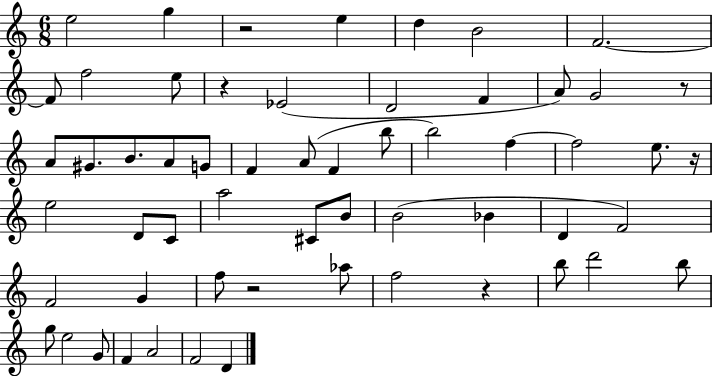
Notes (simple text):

E5/h G5/q R/h E5/q D5/q B4/h F4/h. F4/e F5/h E5/e R/q Eb4/h D4/h F4/q A4/e G4/h R/e A4/e G#4/e. B4/e. A4/e G4/e F4/q A4/e F4/q B5/e B5/h F5/q F5/h E5/e. R/s E5/h D4/e C4/e A5/h C#4/e B4/e B4/h Bb4/q D4/q F4/h F4/h G4/q F5/e R/h Ab5/e F5/h R/q B5/e D6/h B5/e G5/e E5/h G4/e F4/q A4/h F4/h D4/q